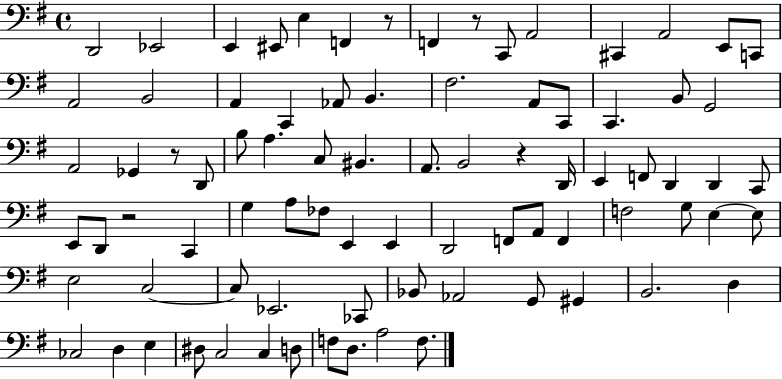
X:1
T:
M:C
L:1/8
K:G clef=bass
D,,4 _E,,4 | E,,2 ^E,, =E,2 =F,,2 z | =F,,2 z C,, A,,4 | ^C,,2 A,,4 E,, =C,, |
A,,4 B,,4 | A,,2 C,,2 _A,, B,,3 | F,6 A,, C,, | C,,3 B,, G,,4 |
A,,4 _G,,2 z D,, | B, A,3 C, ^B,,3 | A,,3/2 B,,4 z2 D,,/2 | E,,2 =F,, D,,2 D,,2 C,, |
E,, D,, z4 C,,2 | G,2 A, _F, E,,2 E,,2 | D,,4 =F,, A,, =F,,2 | =F,4 G, E,2- E, |
E,4 C,4- | C, _E,,6 _C,, | _B,, _A,,4 G,, ^G,,2 | B,,6 D,2 |
_C,4 D,2 E,2 | ^D, C,4 C,2 =D, | =F, D,3/2 A,4 =F,3/2 |]